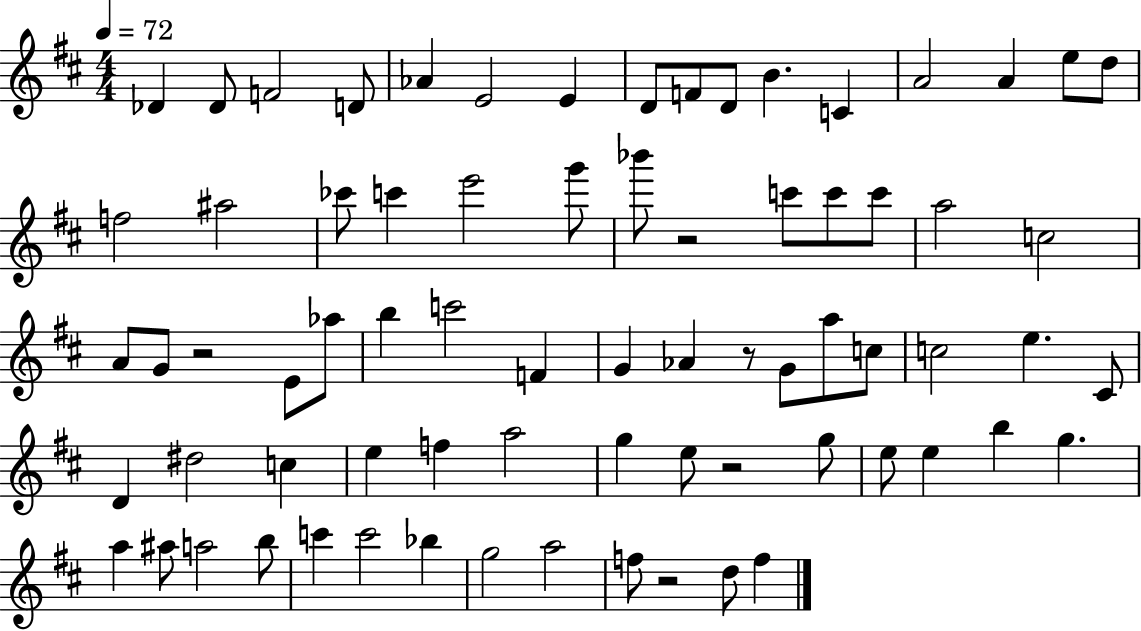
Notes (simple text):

Db4/q Db4/e F4/h D4/e Ab4/q E4/h E4/q D4/e F4/e D4/e B4/q. C4/q A4/h A4/q E5/e D5/e F5/h A#5/h Cb6/e C6/q E6/h G6/e Bb6/e R/h C6/e C6/e C6/e A5/h C5/h A4/e G4/e R/h E4/e Ab5/e B5/q C6/h F4/q G4/q Ab4/q R/e G4/e A5/e C5/e C5/h E5/q. C#4/e D4/q D#5/h C5/q E5/q F5/q A5/h G5/q E5/e R/h G5/e E5/e E5/q B5/q G5/q. A5/q A#5/e A5/h B5/e C6/q C6/h Bb5/q G5/h A5/h F5/e R/h D5/e F5/q